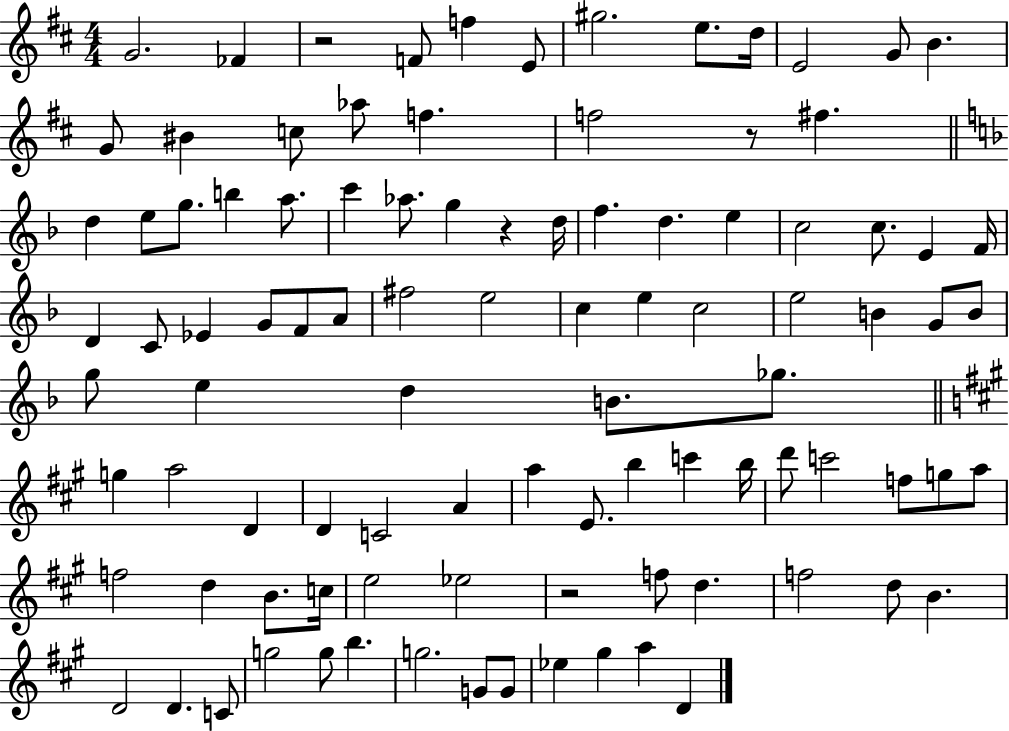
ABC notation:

X:1
T:
M:4/4
L:1/8
K:D
G6 _F2 | z4 =F =f2 E | ^g6 e3/2 d/2 | E4 G B3 |
G ^B2 =c _a =f3 | =f4 z ^f3 ||
K:Dm
d2 e g3/2 =b2 a3/2 | c'2 _a3/2 g2 z2 d/2 | f3 d3 e2 | c4 c3/2 E2 F/2 |
D2 C _E2 G F A | ^f4 e4 | c2 e2 c4 | e4 =B2 G =B |
g e2 d2 =B3/2 _g3/2 ||
K:A
=g2 a4 D2 | D2 =C4 A2 | a2 E3/2 b2 =c'2 b/2 | d' =c'4 =f =g a |
=f4 d2 B3/2 =c/2 | e4 _e4 | z4 =f d3 | =f4 d B3 |
D4 D3 =C | =g4 =g b3 | =g6 =G =G | _e2 g2 a2 D2 |]